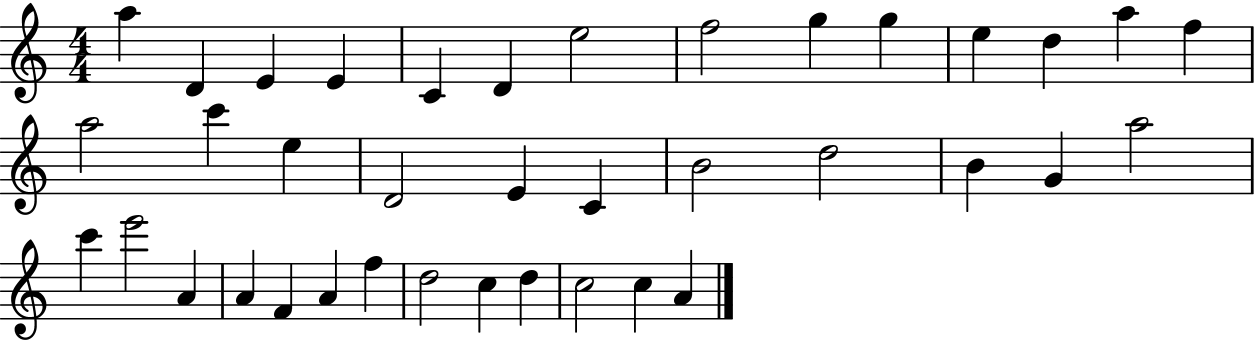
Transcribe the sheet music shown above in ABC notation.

X:1
T:
M:4/4
L:1/8
K:C
a2 D2 E2 E2 | C2 D2 e4 | f4 g2 g2 | e2 d2 a2 f2 |
a4 c'2 e2 | D4 E2 C2 | B4 d4 | B2 G2 a4 |
c'2 e'4 A2 | A2 F2 A2 f2 | d4 c2 d2 | c4 c2 A2 |]